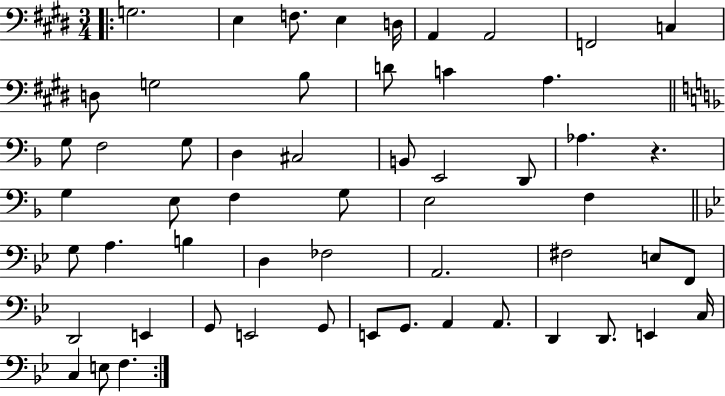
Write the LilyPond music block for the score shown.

{
  \clef bass
  \numericTimeSignature
  \time 3/4
  \key e \major
  \repeat volta 2 { \bar ".|:" g2. | e4 f8. e4 d16 | a,4 a,2 | f,2 c4 | \break d8 g2 b8 | d'8 c'4 a4. | \bar "||" \break \key d \minor g8 f2 g8 | d4 cis2 | b,8 e,2 d,8 | aes4. r4. | \break g4 e8 f4 g8 | e2 f4 | \bar "||" \break \key g \minor g8 a4. b4 | d4 fes2 | a,2. | fis2 e8 f,8 | \break d,2 e,4 | g,8 e,2 g,8 | e,8 g,8. a,4 a,8. | d,4 d,8. e,4 c16 | \break c4 e8 f4. | }
}